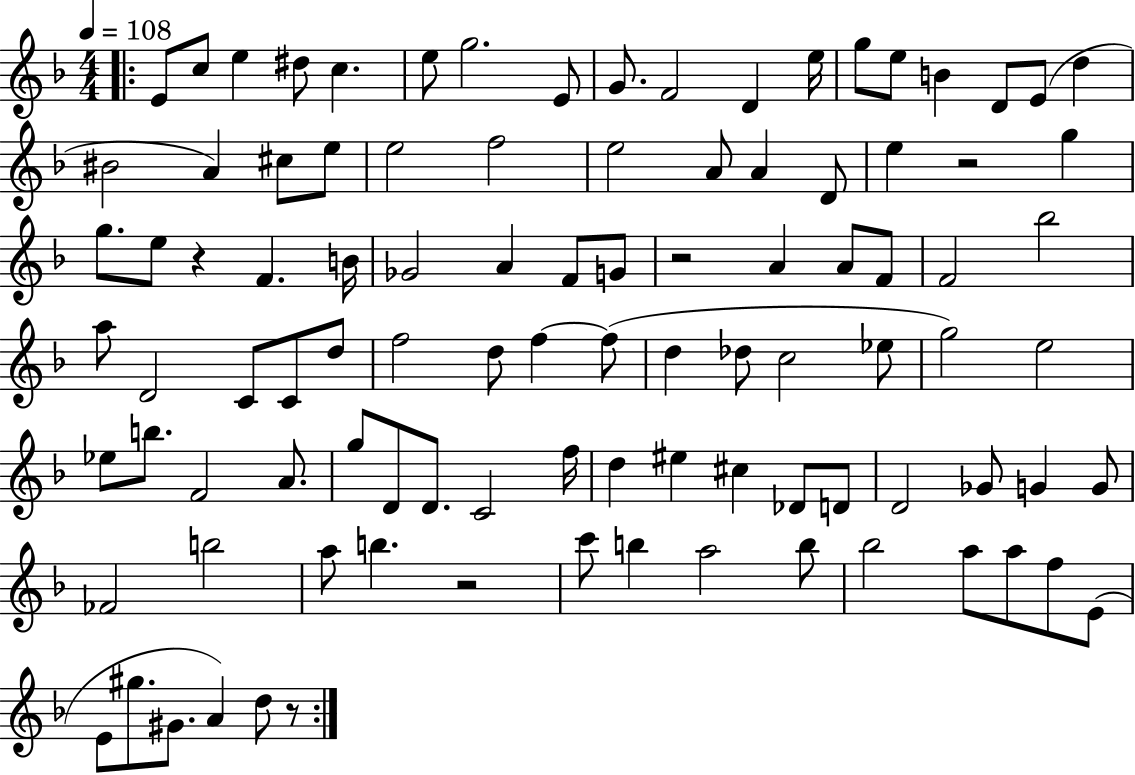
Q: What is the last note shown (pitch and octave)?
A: D5